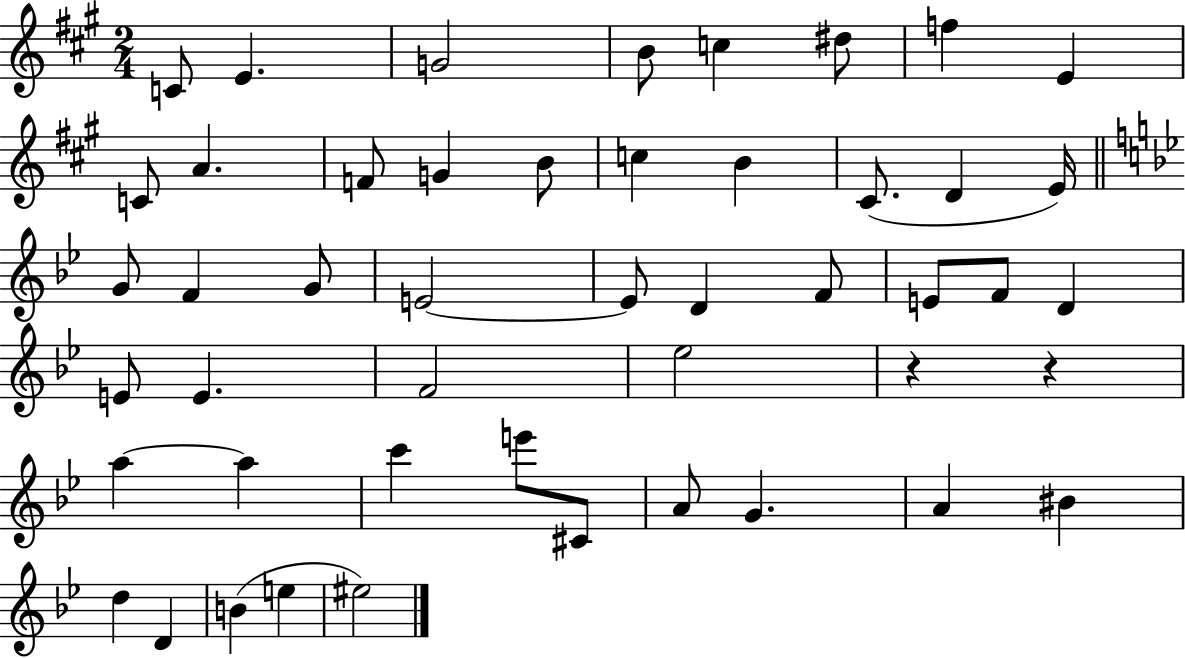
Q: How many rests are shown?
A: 2